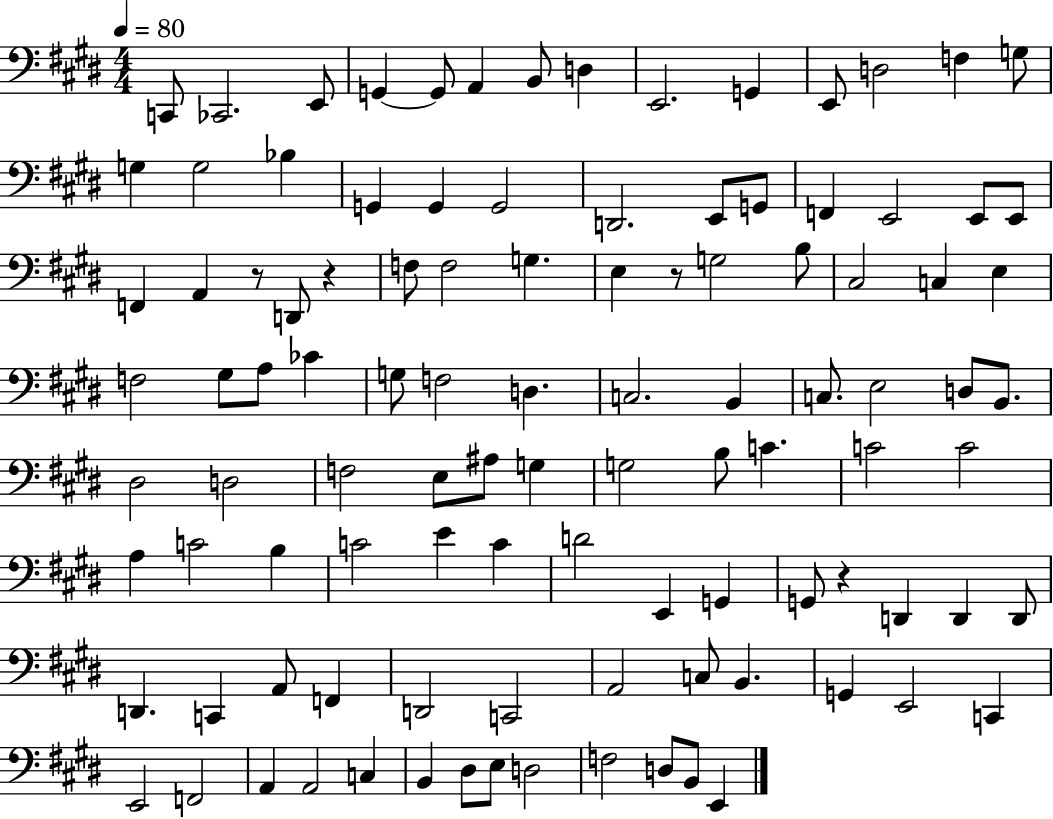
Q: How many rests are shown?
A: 4